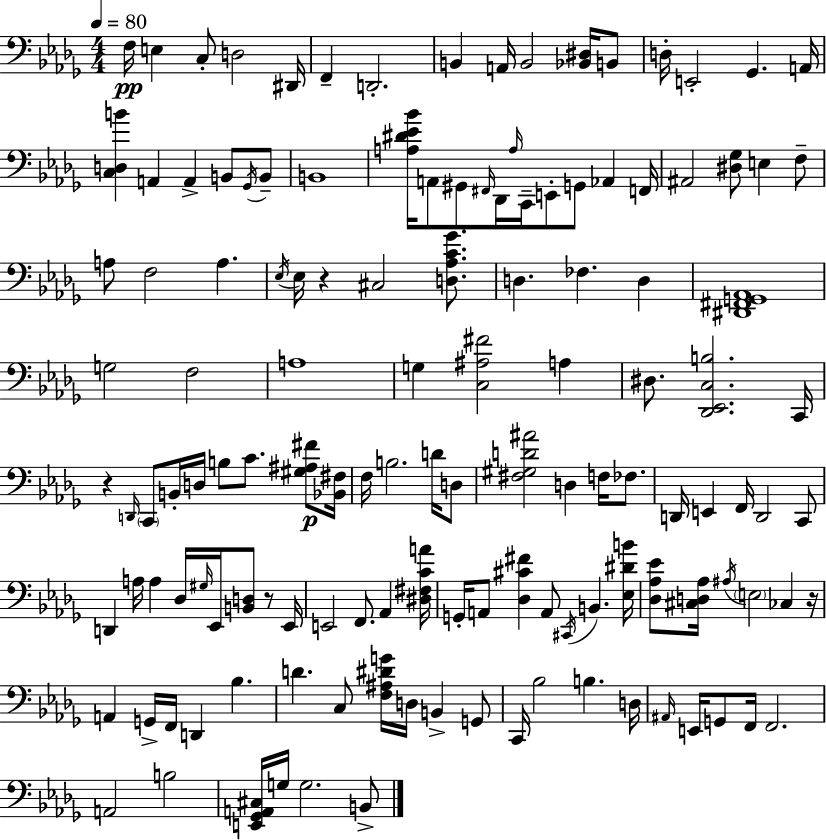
F3/s E3/q C3/e D3/h D#2/s F2/q D2/h. B2/q A2/s B2/h [Bb2,D#3]/s B2/e D3/s E2/h Gb2/q. A2/s [C3,D3,B4]/q A2/q A2/q B2/e {Gb2/s} B2/e B2/w [A3,D#4,Eb4,Bb4]/s A2/e G#2/e {F#2/s} Db2/s {A3/s} C2/s E2/e G2/e Ab2/q F2/s A#2/h [D#3,Gb3]/e E3/q F3/e A3/e F3/h A3/q. {Eb3/s} Eb3/s R/q C#3/h [D3,Ab3,C4,Gb4]/e. D3/q. Fb3/q. D3/q [D#2,F#2,G2,Ab2]/w G3/h F3/h A3/w G3/q [C3,A#3,F#4]/h A3/q D#3/e. [Db2,Eb2,C3,B3]/h. C2/s R/q {D2/s} C2/e B2/s D3/s B3/e C4/e. [G#3,A#3,F#4]/e [Bb2,F#3]/s F3/s B3/h. D4/s D3/e [F#3,G#3,D4,A#4]/h D3/q F3/s Fb3/e. D2/s E2/q F2/s D2/h C2/e D2/q A3/s A3/q Db3/s {G#3/s} Eb2/s [B2,D3]/e R/e Eb2/s E2/h F2/e. Ab2/q [D#3,F#3,C4,A4]/s G2/s A2/e [Db3,C#4,F#4]/q A2/e {C#2/s} B2/q. [Eb3,D#4,B4]/s [Db3,Ab3,Eb4]/e [C#3,D3,Ab3]/s {A#3/s} E3/h Cb3/q R/s A2/q G2/s F2/s D2/q Bb3/q. D4/q. C3/e [F3,A#3,D#4,G4]/s D3/s B2/q G2/e C2/s Bb3/h B3/q. D3/s {A#2/s} E2/s G2/e F2/s F2/h. A2/h B3/h [E2,Gb2,A2,C#3]/s G3/s G3/h. B2/e